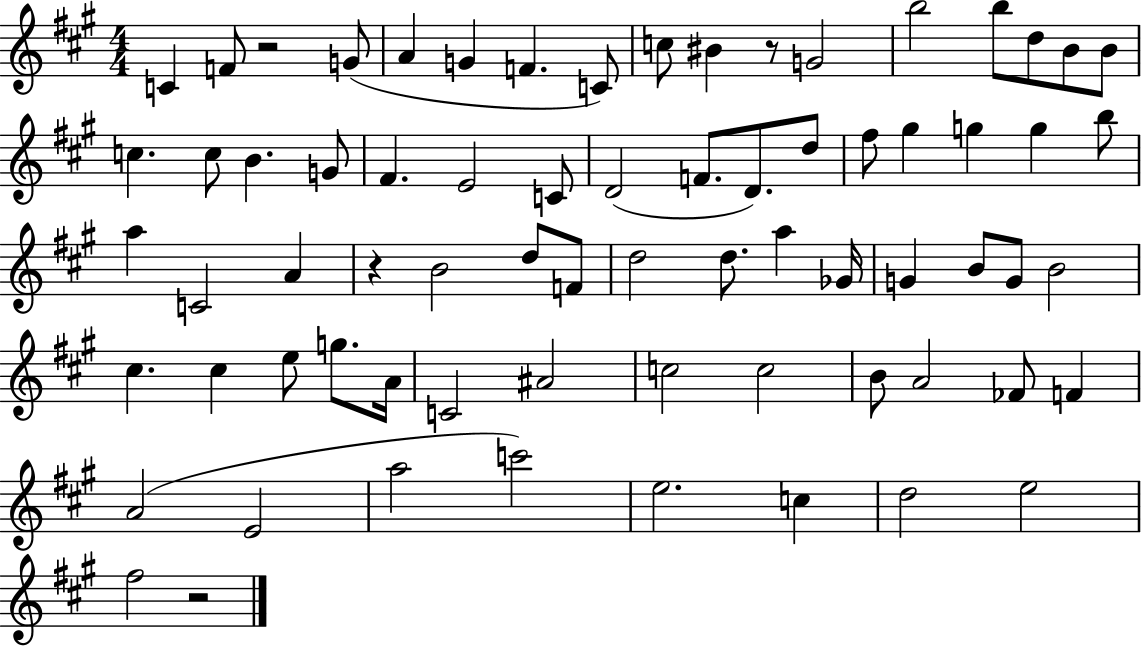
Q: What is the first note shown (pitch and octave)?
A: C4